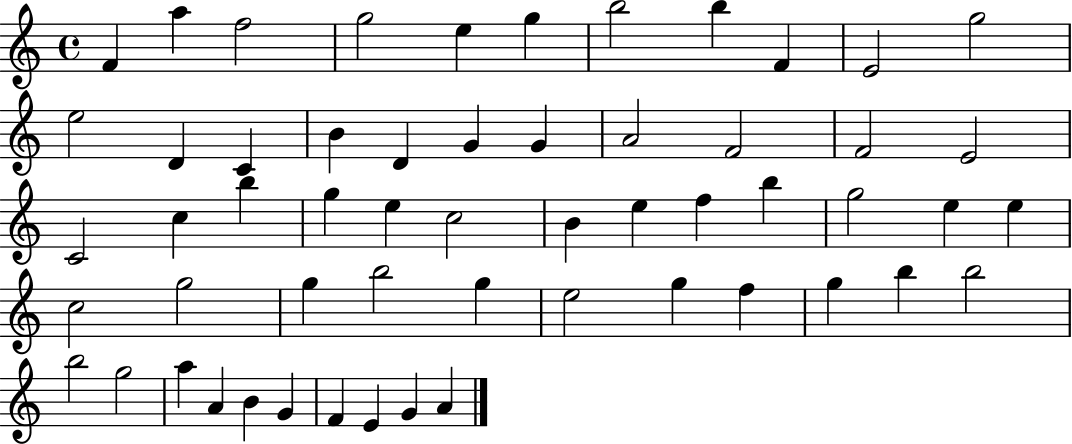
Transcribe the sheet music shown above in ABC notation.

X:1
T:
M:C
L:1/8
K:C
F2 a2 f4 | g4 e2 g2 | b4 b2 F2 | E4 g4 |
e4 D2 C2 | B2 D2 G2 G2 | A4 F4 | F4 E4 |
C4 c2 b2 | g2 e2 c4 | B2 e2 f2 b2 | g4 e2 e2 |
c4 g4 | g2 b4 g2 | e4 g2 f2 | g2 b2 b4 |
b4 g4 | a2 A2 B2 G2 | F2 E2 G2 A2 |]